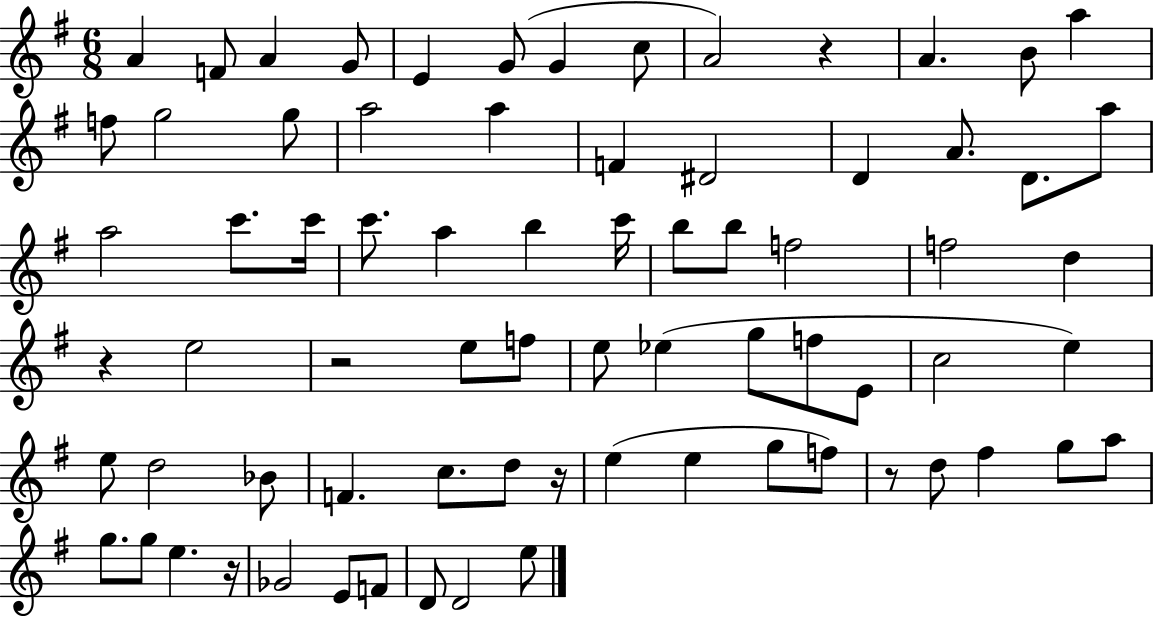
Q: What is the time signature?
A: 6/8